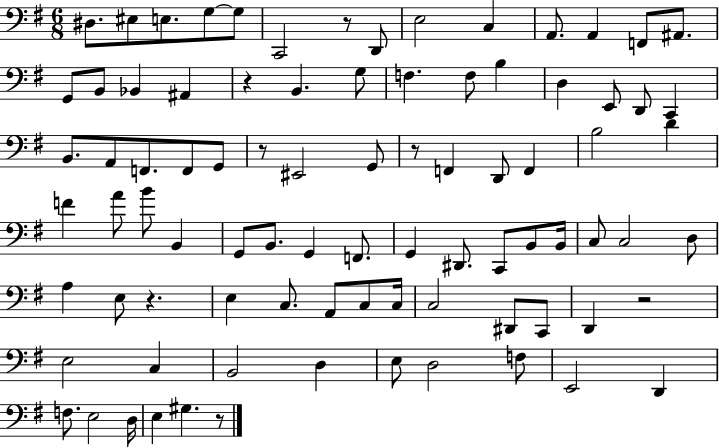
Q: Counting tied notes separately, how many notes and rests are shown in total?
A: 86